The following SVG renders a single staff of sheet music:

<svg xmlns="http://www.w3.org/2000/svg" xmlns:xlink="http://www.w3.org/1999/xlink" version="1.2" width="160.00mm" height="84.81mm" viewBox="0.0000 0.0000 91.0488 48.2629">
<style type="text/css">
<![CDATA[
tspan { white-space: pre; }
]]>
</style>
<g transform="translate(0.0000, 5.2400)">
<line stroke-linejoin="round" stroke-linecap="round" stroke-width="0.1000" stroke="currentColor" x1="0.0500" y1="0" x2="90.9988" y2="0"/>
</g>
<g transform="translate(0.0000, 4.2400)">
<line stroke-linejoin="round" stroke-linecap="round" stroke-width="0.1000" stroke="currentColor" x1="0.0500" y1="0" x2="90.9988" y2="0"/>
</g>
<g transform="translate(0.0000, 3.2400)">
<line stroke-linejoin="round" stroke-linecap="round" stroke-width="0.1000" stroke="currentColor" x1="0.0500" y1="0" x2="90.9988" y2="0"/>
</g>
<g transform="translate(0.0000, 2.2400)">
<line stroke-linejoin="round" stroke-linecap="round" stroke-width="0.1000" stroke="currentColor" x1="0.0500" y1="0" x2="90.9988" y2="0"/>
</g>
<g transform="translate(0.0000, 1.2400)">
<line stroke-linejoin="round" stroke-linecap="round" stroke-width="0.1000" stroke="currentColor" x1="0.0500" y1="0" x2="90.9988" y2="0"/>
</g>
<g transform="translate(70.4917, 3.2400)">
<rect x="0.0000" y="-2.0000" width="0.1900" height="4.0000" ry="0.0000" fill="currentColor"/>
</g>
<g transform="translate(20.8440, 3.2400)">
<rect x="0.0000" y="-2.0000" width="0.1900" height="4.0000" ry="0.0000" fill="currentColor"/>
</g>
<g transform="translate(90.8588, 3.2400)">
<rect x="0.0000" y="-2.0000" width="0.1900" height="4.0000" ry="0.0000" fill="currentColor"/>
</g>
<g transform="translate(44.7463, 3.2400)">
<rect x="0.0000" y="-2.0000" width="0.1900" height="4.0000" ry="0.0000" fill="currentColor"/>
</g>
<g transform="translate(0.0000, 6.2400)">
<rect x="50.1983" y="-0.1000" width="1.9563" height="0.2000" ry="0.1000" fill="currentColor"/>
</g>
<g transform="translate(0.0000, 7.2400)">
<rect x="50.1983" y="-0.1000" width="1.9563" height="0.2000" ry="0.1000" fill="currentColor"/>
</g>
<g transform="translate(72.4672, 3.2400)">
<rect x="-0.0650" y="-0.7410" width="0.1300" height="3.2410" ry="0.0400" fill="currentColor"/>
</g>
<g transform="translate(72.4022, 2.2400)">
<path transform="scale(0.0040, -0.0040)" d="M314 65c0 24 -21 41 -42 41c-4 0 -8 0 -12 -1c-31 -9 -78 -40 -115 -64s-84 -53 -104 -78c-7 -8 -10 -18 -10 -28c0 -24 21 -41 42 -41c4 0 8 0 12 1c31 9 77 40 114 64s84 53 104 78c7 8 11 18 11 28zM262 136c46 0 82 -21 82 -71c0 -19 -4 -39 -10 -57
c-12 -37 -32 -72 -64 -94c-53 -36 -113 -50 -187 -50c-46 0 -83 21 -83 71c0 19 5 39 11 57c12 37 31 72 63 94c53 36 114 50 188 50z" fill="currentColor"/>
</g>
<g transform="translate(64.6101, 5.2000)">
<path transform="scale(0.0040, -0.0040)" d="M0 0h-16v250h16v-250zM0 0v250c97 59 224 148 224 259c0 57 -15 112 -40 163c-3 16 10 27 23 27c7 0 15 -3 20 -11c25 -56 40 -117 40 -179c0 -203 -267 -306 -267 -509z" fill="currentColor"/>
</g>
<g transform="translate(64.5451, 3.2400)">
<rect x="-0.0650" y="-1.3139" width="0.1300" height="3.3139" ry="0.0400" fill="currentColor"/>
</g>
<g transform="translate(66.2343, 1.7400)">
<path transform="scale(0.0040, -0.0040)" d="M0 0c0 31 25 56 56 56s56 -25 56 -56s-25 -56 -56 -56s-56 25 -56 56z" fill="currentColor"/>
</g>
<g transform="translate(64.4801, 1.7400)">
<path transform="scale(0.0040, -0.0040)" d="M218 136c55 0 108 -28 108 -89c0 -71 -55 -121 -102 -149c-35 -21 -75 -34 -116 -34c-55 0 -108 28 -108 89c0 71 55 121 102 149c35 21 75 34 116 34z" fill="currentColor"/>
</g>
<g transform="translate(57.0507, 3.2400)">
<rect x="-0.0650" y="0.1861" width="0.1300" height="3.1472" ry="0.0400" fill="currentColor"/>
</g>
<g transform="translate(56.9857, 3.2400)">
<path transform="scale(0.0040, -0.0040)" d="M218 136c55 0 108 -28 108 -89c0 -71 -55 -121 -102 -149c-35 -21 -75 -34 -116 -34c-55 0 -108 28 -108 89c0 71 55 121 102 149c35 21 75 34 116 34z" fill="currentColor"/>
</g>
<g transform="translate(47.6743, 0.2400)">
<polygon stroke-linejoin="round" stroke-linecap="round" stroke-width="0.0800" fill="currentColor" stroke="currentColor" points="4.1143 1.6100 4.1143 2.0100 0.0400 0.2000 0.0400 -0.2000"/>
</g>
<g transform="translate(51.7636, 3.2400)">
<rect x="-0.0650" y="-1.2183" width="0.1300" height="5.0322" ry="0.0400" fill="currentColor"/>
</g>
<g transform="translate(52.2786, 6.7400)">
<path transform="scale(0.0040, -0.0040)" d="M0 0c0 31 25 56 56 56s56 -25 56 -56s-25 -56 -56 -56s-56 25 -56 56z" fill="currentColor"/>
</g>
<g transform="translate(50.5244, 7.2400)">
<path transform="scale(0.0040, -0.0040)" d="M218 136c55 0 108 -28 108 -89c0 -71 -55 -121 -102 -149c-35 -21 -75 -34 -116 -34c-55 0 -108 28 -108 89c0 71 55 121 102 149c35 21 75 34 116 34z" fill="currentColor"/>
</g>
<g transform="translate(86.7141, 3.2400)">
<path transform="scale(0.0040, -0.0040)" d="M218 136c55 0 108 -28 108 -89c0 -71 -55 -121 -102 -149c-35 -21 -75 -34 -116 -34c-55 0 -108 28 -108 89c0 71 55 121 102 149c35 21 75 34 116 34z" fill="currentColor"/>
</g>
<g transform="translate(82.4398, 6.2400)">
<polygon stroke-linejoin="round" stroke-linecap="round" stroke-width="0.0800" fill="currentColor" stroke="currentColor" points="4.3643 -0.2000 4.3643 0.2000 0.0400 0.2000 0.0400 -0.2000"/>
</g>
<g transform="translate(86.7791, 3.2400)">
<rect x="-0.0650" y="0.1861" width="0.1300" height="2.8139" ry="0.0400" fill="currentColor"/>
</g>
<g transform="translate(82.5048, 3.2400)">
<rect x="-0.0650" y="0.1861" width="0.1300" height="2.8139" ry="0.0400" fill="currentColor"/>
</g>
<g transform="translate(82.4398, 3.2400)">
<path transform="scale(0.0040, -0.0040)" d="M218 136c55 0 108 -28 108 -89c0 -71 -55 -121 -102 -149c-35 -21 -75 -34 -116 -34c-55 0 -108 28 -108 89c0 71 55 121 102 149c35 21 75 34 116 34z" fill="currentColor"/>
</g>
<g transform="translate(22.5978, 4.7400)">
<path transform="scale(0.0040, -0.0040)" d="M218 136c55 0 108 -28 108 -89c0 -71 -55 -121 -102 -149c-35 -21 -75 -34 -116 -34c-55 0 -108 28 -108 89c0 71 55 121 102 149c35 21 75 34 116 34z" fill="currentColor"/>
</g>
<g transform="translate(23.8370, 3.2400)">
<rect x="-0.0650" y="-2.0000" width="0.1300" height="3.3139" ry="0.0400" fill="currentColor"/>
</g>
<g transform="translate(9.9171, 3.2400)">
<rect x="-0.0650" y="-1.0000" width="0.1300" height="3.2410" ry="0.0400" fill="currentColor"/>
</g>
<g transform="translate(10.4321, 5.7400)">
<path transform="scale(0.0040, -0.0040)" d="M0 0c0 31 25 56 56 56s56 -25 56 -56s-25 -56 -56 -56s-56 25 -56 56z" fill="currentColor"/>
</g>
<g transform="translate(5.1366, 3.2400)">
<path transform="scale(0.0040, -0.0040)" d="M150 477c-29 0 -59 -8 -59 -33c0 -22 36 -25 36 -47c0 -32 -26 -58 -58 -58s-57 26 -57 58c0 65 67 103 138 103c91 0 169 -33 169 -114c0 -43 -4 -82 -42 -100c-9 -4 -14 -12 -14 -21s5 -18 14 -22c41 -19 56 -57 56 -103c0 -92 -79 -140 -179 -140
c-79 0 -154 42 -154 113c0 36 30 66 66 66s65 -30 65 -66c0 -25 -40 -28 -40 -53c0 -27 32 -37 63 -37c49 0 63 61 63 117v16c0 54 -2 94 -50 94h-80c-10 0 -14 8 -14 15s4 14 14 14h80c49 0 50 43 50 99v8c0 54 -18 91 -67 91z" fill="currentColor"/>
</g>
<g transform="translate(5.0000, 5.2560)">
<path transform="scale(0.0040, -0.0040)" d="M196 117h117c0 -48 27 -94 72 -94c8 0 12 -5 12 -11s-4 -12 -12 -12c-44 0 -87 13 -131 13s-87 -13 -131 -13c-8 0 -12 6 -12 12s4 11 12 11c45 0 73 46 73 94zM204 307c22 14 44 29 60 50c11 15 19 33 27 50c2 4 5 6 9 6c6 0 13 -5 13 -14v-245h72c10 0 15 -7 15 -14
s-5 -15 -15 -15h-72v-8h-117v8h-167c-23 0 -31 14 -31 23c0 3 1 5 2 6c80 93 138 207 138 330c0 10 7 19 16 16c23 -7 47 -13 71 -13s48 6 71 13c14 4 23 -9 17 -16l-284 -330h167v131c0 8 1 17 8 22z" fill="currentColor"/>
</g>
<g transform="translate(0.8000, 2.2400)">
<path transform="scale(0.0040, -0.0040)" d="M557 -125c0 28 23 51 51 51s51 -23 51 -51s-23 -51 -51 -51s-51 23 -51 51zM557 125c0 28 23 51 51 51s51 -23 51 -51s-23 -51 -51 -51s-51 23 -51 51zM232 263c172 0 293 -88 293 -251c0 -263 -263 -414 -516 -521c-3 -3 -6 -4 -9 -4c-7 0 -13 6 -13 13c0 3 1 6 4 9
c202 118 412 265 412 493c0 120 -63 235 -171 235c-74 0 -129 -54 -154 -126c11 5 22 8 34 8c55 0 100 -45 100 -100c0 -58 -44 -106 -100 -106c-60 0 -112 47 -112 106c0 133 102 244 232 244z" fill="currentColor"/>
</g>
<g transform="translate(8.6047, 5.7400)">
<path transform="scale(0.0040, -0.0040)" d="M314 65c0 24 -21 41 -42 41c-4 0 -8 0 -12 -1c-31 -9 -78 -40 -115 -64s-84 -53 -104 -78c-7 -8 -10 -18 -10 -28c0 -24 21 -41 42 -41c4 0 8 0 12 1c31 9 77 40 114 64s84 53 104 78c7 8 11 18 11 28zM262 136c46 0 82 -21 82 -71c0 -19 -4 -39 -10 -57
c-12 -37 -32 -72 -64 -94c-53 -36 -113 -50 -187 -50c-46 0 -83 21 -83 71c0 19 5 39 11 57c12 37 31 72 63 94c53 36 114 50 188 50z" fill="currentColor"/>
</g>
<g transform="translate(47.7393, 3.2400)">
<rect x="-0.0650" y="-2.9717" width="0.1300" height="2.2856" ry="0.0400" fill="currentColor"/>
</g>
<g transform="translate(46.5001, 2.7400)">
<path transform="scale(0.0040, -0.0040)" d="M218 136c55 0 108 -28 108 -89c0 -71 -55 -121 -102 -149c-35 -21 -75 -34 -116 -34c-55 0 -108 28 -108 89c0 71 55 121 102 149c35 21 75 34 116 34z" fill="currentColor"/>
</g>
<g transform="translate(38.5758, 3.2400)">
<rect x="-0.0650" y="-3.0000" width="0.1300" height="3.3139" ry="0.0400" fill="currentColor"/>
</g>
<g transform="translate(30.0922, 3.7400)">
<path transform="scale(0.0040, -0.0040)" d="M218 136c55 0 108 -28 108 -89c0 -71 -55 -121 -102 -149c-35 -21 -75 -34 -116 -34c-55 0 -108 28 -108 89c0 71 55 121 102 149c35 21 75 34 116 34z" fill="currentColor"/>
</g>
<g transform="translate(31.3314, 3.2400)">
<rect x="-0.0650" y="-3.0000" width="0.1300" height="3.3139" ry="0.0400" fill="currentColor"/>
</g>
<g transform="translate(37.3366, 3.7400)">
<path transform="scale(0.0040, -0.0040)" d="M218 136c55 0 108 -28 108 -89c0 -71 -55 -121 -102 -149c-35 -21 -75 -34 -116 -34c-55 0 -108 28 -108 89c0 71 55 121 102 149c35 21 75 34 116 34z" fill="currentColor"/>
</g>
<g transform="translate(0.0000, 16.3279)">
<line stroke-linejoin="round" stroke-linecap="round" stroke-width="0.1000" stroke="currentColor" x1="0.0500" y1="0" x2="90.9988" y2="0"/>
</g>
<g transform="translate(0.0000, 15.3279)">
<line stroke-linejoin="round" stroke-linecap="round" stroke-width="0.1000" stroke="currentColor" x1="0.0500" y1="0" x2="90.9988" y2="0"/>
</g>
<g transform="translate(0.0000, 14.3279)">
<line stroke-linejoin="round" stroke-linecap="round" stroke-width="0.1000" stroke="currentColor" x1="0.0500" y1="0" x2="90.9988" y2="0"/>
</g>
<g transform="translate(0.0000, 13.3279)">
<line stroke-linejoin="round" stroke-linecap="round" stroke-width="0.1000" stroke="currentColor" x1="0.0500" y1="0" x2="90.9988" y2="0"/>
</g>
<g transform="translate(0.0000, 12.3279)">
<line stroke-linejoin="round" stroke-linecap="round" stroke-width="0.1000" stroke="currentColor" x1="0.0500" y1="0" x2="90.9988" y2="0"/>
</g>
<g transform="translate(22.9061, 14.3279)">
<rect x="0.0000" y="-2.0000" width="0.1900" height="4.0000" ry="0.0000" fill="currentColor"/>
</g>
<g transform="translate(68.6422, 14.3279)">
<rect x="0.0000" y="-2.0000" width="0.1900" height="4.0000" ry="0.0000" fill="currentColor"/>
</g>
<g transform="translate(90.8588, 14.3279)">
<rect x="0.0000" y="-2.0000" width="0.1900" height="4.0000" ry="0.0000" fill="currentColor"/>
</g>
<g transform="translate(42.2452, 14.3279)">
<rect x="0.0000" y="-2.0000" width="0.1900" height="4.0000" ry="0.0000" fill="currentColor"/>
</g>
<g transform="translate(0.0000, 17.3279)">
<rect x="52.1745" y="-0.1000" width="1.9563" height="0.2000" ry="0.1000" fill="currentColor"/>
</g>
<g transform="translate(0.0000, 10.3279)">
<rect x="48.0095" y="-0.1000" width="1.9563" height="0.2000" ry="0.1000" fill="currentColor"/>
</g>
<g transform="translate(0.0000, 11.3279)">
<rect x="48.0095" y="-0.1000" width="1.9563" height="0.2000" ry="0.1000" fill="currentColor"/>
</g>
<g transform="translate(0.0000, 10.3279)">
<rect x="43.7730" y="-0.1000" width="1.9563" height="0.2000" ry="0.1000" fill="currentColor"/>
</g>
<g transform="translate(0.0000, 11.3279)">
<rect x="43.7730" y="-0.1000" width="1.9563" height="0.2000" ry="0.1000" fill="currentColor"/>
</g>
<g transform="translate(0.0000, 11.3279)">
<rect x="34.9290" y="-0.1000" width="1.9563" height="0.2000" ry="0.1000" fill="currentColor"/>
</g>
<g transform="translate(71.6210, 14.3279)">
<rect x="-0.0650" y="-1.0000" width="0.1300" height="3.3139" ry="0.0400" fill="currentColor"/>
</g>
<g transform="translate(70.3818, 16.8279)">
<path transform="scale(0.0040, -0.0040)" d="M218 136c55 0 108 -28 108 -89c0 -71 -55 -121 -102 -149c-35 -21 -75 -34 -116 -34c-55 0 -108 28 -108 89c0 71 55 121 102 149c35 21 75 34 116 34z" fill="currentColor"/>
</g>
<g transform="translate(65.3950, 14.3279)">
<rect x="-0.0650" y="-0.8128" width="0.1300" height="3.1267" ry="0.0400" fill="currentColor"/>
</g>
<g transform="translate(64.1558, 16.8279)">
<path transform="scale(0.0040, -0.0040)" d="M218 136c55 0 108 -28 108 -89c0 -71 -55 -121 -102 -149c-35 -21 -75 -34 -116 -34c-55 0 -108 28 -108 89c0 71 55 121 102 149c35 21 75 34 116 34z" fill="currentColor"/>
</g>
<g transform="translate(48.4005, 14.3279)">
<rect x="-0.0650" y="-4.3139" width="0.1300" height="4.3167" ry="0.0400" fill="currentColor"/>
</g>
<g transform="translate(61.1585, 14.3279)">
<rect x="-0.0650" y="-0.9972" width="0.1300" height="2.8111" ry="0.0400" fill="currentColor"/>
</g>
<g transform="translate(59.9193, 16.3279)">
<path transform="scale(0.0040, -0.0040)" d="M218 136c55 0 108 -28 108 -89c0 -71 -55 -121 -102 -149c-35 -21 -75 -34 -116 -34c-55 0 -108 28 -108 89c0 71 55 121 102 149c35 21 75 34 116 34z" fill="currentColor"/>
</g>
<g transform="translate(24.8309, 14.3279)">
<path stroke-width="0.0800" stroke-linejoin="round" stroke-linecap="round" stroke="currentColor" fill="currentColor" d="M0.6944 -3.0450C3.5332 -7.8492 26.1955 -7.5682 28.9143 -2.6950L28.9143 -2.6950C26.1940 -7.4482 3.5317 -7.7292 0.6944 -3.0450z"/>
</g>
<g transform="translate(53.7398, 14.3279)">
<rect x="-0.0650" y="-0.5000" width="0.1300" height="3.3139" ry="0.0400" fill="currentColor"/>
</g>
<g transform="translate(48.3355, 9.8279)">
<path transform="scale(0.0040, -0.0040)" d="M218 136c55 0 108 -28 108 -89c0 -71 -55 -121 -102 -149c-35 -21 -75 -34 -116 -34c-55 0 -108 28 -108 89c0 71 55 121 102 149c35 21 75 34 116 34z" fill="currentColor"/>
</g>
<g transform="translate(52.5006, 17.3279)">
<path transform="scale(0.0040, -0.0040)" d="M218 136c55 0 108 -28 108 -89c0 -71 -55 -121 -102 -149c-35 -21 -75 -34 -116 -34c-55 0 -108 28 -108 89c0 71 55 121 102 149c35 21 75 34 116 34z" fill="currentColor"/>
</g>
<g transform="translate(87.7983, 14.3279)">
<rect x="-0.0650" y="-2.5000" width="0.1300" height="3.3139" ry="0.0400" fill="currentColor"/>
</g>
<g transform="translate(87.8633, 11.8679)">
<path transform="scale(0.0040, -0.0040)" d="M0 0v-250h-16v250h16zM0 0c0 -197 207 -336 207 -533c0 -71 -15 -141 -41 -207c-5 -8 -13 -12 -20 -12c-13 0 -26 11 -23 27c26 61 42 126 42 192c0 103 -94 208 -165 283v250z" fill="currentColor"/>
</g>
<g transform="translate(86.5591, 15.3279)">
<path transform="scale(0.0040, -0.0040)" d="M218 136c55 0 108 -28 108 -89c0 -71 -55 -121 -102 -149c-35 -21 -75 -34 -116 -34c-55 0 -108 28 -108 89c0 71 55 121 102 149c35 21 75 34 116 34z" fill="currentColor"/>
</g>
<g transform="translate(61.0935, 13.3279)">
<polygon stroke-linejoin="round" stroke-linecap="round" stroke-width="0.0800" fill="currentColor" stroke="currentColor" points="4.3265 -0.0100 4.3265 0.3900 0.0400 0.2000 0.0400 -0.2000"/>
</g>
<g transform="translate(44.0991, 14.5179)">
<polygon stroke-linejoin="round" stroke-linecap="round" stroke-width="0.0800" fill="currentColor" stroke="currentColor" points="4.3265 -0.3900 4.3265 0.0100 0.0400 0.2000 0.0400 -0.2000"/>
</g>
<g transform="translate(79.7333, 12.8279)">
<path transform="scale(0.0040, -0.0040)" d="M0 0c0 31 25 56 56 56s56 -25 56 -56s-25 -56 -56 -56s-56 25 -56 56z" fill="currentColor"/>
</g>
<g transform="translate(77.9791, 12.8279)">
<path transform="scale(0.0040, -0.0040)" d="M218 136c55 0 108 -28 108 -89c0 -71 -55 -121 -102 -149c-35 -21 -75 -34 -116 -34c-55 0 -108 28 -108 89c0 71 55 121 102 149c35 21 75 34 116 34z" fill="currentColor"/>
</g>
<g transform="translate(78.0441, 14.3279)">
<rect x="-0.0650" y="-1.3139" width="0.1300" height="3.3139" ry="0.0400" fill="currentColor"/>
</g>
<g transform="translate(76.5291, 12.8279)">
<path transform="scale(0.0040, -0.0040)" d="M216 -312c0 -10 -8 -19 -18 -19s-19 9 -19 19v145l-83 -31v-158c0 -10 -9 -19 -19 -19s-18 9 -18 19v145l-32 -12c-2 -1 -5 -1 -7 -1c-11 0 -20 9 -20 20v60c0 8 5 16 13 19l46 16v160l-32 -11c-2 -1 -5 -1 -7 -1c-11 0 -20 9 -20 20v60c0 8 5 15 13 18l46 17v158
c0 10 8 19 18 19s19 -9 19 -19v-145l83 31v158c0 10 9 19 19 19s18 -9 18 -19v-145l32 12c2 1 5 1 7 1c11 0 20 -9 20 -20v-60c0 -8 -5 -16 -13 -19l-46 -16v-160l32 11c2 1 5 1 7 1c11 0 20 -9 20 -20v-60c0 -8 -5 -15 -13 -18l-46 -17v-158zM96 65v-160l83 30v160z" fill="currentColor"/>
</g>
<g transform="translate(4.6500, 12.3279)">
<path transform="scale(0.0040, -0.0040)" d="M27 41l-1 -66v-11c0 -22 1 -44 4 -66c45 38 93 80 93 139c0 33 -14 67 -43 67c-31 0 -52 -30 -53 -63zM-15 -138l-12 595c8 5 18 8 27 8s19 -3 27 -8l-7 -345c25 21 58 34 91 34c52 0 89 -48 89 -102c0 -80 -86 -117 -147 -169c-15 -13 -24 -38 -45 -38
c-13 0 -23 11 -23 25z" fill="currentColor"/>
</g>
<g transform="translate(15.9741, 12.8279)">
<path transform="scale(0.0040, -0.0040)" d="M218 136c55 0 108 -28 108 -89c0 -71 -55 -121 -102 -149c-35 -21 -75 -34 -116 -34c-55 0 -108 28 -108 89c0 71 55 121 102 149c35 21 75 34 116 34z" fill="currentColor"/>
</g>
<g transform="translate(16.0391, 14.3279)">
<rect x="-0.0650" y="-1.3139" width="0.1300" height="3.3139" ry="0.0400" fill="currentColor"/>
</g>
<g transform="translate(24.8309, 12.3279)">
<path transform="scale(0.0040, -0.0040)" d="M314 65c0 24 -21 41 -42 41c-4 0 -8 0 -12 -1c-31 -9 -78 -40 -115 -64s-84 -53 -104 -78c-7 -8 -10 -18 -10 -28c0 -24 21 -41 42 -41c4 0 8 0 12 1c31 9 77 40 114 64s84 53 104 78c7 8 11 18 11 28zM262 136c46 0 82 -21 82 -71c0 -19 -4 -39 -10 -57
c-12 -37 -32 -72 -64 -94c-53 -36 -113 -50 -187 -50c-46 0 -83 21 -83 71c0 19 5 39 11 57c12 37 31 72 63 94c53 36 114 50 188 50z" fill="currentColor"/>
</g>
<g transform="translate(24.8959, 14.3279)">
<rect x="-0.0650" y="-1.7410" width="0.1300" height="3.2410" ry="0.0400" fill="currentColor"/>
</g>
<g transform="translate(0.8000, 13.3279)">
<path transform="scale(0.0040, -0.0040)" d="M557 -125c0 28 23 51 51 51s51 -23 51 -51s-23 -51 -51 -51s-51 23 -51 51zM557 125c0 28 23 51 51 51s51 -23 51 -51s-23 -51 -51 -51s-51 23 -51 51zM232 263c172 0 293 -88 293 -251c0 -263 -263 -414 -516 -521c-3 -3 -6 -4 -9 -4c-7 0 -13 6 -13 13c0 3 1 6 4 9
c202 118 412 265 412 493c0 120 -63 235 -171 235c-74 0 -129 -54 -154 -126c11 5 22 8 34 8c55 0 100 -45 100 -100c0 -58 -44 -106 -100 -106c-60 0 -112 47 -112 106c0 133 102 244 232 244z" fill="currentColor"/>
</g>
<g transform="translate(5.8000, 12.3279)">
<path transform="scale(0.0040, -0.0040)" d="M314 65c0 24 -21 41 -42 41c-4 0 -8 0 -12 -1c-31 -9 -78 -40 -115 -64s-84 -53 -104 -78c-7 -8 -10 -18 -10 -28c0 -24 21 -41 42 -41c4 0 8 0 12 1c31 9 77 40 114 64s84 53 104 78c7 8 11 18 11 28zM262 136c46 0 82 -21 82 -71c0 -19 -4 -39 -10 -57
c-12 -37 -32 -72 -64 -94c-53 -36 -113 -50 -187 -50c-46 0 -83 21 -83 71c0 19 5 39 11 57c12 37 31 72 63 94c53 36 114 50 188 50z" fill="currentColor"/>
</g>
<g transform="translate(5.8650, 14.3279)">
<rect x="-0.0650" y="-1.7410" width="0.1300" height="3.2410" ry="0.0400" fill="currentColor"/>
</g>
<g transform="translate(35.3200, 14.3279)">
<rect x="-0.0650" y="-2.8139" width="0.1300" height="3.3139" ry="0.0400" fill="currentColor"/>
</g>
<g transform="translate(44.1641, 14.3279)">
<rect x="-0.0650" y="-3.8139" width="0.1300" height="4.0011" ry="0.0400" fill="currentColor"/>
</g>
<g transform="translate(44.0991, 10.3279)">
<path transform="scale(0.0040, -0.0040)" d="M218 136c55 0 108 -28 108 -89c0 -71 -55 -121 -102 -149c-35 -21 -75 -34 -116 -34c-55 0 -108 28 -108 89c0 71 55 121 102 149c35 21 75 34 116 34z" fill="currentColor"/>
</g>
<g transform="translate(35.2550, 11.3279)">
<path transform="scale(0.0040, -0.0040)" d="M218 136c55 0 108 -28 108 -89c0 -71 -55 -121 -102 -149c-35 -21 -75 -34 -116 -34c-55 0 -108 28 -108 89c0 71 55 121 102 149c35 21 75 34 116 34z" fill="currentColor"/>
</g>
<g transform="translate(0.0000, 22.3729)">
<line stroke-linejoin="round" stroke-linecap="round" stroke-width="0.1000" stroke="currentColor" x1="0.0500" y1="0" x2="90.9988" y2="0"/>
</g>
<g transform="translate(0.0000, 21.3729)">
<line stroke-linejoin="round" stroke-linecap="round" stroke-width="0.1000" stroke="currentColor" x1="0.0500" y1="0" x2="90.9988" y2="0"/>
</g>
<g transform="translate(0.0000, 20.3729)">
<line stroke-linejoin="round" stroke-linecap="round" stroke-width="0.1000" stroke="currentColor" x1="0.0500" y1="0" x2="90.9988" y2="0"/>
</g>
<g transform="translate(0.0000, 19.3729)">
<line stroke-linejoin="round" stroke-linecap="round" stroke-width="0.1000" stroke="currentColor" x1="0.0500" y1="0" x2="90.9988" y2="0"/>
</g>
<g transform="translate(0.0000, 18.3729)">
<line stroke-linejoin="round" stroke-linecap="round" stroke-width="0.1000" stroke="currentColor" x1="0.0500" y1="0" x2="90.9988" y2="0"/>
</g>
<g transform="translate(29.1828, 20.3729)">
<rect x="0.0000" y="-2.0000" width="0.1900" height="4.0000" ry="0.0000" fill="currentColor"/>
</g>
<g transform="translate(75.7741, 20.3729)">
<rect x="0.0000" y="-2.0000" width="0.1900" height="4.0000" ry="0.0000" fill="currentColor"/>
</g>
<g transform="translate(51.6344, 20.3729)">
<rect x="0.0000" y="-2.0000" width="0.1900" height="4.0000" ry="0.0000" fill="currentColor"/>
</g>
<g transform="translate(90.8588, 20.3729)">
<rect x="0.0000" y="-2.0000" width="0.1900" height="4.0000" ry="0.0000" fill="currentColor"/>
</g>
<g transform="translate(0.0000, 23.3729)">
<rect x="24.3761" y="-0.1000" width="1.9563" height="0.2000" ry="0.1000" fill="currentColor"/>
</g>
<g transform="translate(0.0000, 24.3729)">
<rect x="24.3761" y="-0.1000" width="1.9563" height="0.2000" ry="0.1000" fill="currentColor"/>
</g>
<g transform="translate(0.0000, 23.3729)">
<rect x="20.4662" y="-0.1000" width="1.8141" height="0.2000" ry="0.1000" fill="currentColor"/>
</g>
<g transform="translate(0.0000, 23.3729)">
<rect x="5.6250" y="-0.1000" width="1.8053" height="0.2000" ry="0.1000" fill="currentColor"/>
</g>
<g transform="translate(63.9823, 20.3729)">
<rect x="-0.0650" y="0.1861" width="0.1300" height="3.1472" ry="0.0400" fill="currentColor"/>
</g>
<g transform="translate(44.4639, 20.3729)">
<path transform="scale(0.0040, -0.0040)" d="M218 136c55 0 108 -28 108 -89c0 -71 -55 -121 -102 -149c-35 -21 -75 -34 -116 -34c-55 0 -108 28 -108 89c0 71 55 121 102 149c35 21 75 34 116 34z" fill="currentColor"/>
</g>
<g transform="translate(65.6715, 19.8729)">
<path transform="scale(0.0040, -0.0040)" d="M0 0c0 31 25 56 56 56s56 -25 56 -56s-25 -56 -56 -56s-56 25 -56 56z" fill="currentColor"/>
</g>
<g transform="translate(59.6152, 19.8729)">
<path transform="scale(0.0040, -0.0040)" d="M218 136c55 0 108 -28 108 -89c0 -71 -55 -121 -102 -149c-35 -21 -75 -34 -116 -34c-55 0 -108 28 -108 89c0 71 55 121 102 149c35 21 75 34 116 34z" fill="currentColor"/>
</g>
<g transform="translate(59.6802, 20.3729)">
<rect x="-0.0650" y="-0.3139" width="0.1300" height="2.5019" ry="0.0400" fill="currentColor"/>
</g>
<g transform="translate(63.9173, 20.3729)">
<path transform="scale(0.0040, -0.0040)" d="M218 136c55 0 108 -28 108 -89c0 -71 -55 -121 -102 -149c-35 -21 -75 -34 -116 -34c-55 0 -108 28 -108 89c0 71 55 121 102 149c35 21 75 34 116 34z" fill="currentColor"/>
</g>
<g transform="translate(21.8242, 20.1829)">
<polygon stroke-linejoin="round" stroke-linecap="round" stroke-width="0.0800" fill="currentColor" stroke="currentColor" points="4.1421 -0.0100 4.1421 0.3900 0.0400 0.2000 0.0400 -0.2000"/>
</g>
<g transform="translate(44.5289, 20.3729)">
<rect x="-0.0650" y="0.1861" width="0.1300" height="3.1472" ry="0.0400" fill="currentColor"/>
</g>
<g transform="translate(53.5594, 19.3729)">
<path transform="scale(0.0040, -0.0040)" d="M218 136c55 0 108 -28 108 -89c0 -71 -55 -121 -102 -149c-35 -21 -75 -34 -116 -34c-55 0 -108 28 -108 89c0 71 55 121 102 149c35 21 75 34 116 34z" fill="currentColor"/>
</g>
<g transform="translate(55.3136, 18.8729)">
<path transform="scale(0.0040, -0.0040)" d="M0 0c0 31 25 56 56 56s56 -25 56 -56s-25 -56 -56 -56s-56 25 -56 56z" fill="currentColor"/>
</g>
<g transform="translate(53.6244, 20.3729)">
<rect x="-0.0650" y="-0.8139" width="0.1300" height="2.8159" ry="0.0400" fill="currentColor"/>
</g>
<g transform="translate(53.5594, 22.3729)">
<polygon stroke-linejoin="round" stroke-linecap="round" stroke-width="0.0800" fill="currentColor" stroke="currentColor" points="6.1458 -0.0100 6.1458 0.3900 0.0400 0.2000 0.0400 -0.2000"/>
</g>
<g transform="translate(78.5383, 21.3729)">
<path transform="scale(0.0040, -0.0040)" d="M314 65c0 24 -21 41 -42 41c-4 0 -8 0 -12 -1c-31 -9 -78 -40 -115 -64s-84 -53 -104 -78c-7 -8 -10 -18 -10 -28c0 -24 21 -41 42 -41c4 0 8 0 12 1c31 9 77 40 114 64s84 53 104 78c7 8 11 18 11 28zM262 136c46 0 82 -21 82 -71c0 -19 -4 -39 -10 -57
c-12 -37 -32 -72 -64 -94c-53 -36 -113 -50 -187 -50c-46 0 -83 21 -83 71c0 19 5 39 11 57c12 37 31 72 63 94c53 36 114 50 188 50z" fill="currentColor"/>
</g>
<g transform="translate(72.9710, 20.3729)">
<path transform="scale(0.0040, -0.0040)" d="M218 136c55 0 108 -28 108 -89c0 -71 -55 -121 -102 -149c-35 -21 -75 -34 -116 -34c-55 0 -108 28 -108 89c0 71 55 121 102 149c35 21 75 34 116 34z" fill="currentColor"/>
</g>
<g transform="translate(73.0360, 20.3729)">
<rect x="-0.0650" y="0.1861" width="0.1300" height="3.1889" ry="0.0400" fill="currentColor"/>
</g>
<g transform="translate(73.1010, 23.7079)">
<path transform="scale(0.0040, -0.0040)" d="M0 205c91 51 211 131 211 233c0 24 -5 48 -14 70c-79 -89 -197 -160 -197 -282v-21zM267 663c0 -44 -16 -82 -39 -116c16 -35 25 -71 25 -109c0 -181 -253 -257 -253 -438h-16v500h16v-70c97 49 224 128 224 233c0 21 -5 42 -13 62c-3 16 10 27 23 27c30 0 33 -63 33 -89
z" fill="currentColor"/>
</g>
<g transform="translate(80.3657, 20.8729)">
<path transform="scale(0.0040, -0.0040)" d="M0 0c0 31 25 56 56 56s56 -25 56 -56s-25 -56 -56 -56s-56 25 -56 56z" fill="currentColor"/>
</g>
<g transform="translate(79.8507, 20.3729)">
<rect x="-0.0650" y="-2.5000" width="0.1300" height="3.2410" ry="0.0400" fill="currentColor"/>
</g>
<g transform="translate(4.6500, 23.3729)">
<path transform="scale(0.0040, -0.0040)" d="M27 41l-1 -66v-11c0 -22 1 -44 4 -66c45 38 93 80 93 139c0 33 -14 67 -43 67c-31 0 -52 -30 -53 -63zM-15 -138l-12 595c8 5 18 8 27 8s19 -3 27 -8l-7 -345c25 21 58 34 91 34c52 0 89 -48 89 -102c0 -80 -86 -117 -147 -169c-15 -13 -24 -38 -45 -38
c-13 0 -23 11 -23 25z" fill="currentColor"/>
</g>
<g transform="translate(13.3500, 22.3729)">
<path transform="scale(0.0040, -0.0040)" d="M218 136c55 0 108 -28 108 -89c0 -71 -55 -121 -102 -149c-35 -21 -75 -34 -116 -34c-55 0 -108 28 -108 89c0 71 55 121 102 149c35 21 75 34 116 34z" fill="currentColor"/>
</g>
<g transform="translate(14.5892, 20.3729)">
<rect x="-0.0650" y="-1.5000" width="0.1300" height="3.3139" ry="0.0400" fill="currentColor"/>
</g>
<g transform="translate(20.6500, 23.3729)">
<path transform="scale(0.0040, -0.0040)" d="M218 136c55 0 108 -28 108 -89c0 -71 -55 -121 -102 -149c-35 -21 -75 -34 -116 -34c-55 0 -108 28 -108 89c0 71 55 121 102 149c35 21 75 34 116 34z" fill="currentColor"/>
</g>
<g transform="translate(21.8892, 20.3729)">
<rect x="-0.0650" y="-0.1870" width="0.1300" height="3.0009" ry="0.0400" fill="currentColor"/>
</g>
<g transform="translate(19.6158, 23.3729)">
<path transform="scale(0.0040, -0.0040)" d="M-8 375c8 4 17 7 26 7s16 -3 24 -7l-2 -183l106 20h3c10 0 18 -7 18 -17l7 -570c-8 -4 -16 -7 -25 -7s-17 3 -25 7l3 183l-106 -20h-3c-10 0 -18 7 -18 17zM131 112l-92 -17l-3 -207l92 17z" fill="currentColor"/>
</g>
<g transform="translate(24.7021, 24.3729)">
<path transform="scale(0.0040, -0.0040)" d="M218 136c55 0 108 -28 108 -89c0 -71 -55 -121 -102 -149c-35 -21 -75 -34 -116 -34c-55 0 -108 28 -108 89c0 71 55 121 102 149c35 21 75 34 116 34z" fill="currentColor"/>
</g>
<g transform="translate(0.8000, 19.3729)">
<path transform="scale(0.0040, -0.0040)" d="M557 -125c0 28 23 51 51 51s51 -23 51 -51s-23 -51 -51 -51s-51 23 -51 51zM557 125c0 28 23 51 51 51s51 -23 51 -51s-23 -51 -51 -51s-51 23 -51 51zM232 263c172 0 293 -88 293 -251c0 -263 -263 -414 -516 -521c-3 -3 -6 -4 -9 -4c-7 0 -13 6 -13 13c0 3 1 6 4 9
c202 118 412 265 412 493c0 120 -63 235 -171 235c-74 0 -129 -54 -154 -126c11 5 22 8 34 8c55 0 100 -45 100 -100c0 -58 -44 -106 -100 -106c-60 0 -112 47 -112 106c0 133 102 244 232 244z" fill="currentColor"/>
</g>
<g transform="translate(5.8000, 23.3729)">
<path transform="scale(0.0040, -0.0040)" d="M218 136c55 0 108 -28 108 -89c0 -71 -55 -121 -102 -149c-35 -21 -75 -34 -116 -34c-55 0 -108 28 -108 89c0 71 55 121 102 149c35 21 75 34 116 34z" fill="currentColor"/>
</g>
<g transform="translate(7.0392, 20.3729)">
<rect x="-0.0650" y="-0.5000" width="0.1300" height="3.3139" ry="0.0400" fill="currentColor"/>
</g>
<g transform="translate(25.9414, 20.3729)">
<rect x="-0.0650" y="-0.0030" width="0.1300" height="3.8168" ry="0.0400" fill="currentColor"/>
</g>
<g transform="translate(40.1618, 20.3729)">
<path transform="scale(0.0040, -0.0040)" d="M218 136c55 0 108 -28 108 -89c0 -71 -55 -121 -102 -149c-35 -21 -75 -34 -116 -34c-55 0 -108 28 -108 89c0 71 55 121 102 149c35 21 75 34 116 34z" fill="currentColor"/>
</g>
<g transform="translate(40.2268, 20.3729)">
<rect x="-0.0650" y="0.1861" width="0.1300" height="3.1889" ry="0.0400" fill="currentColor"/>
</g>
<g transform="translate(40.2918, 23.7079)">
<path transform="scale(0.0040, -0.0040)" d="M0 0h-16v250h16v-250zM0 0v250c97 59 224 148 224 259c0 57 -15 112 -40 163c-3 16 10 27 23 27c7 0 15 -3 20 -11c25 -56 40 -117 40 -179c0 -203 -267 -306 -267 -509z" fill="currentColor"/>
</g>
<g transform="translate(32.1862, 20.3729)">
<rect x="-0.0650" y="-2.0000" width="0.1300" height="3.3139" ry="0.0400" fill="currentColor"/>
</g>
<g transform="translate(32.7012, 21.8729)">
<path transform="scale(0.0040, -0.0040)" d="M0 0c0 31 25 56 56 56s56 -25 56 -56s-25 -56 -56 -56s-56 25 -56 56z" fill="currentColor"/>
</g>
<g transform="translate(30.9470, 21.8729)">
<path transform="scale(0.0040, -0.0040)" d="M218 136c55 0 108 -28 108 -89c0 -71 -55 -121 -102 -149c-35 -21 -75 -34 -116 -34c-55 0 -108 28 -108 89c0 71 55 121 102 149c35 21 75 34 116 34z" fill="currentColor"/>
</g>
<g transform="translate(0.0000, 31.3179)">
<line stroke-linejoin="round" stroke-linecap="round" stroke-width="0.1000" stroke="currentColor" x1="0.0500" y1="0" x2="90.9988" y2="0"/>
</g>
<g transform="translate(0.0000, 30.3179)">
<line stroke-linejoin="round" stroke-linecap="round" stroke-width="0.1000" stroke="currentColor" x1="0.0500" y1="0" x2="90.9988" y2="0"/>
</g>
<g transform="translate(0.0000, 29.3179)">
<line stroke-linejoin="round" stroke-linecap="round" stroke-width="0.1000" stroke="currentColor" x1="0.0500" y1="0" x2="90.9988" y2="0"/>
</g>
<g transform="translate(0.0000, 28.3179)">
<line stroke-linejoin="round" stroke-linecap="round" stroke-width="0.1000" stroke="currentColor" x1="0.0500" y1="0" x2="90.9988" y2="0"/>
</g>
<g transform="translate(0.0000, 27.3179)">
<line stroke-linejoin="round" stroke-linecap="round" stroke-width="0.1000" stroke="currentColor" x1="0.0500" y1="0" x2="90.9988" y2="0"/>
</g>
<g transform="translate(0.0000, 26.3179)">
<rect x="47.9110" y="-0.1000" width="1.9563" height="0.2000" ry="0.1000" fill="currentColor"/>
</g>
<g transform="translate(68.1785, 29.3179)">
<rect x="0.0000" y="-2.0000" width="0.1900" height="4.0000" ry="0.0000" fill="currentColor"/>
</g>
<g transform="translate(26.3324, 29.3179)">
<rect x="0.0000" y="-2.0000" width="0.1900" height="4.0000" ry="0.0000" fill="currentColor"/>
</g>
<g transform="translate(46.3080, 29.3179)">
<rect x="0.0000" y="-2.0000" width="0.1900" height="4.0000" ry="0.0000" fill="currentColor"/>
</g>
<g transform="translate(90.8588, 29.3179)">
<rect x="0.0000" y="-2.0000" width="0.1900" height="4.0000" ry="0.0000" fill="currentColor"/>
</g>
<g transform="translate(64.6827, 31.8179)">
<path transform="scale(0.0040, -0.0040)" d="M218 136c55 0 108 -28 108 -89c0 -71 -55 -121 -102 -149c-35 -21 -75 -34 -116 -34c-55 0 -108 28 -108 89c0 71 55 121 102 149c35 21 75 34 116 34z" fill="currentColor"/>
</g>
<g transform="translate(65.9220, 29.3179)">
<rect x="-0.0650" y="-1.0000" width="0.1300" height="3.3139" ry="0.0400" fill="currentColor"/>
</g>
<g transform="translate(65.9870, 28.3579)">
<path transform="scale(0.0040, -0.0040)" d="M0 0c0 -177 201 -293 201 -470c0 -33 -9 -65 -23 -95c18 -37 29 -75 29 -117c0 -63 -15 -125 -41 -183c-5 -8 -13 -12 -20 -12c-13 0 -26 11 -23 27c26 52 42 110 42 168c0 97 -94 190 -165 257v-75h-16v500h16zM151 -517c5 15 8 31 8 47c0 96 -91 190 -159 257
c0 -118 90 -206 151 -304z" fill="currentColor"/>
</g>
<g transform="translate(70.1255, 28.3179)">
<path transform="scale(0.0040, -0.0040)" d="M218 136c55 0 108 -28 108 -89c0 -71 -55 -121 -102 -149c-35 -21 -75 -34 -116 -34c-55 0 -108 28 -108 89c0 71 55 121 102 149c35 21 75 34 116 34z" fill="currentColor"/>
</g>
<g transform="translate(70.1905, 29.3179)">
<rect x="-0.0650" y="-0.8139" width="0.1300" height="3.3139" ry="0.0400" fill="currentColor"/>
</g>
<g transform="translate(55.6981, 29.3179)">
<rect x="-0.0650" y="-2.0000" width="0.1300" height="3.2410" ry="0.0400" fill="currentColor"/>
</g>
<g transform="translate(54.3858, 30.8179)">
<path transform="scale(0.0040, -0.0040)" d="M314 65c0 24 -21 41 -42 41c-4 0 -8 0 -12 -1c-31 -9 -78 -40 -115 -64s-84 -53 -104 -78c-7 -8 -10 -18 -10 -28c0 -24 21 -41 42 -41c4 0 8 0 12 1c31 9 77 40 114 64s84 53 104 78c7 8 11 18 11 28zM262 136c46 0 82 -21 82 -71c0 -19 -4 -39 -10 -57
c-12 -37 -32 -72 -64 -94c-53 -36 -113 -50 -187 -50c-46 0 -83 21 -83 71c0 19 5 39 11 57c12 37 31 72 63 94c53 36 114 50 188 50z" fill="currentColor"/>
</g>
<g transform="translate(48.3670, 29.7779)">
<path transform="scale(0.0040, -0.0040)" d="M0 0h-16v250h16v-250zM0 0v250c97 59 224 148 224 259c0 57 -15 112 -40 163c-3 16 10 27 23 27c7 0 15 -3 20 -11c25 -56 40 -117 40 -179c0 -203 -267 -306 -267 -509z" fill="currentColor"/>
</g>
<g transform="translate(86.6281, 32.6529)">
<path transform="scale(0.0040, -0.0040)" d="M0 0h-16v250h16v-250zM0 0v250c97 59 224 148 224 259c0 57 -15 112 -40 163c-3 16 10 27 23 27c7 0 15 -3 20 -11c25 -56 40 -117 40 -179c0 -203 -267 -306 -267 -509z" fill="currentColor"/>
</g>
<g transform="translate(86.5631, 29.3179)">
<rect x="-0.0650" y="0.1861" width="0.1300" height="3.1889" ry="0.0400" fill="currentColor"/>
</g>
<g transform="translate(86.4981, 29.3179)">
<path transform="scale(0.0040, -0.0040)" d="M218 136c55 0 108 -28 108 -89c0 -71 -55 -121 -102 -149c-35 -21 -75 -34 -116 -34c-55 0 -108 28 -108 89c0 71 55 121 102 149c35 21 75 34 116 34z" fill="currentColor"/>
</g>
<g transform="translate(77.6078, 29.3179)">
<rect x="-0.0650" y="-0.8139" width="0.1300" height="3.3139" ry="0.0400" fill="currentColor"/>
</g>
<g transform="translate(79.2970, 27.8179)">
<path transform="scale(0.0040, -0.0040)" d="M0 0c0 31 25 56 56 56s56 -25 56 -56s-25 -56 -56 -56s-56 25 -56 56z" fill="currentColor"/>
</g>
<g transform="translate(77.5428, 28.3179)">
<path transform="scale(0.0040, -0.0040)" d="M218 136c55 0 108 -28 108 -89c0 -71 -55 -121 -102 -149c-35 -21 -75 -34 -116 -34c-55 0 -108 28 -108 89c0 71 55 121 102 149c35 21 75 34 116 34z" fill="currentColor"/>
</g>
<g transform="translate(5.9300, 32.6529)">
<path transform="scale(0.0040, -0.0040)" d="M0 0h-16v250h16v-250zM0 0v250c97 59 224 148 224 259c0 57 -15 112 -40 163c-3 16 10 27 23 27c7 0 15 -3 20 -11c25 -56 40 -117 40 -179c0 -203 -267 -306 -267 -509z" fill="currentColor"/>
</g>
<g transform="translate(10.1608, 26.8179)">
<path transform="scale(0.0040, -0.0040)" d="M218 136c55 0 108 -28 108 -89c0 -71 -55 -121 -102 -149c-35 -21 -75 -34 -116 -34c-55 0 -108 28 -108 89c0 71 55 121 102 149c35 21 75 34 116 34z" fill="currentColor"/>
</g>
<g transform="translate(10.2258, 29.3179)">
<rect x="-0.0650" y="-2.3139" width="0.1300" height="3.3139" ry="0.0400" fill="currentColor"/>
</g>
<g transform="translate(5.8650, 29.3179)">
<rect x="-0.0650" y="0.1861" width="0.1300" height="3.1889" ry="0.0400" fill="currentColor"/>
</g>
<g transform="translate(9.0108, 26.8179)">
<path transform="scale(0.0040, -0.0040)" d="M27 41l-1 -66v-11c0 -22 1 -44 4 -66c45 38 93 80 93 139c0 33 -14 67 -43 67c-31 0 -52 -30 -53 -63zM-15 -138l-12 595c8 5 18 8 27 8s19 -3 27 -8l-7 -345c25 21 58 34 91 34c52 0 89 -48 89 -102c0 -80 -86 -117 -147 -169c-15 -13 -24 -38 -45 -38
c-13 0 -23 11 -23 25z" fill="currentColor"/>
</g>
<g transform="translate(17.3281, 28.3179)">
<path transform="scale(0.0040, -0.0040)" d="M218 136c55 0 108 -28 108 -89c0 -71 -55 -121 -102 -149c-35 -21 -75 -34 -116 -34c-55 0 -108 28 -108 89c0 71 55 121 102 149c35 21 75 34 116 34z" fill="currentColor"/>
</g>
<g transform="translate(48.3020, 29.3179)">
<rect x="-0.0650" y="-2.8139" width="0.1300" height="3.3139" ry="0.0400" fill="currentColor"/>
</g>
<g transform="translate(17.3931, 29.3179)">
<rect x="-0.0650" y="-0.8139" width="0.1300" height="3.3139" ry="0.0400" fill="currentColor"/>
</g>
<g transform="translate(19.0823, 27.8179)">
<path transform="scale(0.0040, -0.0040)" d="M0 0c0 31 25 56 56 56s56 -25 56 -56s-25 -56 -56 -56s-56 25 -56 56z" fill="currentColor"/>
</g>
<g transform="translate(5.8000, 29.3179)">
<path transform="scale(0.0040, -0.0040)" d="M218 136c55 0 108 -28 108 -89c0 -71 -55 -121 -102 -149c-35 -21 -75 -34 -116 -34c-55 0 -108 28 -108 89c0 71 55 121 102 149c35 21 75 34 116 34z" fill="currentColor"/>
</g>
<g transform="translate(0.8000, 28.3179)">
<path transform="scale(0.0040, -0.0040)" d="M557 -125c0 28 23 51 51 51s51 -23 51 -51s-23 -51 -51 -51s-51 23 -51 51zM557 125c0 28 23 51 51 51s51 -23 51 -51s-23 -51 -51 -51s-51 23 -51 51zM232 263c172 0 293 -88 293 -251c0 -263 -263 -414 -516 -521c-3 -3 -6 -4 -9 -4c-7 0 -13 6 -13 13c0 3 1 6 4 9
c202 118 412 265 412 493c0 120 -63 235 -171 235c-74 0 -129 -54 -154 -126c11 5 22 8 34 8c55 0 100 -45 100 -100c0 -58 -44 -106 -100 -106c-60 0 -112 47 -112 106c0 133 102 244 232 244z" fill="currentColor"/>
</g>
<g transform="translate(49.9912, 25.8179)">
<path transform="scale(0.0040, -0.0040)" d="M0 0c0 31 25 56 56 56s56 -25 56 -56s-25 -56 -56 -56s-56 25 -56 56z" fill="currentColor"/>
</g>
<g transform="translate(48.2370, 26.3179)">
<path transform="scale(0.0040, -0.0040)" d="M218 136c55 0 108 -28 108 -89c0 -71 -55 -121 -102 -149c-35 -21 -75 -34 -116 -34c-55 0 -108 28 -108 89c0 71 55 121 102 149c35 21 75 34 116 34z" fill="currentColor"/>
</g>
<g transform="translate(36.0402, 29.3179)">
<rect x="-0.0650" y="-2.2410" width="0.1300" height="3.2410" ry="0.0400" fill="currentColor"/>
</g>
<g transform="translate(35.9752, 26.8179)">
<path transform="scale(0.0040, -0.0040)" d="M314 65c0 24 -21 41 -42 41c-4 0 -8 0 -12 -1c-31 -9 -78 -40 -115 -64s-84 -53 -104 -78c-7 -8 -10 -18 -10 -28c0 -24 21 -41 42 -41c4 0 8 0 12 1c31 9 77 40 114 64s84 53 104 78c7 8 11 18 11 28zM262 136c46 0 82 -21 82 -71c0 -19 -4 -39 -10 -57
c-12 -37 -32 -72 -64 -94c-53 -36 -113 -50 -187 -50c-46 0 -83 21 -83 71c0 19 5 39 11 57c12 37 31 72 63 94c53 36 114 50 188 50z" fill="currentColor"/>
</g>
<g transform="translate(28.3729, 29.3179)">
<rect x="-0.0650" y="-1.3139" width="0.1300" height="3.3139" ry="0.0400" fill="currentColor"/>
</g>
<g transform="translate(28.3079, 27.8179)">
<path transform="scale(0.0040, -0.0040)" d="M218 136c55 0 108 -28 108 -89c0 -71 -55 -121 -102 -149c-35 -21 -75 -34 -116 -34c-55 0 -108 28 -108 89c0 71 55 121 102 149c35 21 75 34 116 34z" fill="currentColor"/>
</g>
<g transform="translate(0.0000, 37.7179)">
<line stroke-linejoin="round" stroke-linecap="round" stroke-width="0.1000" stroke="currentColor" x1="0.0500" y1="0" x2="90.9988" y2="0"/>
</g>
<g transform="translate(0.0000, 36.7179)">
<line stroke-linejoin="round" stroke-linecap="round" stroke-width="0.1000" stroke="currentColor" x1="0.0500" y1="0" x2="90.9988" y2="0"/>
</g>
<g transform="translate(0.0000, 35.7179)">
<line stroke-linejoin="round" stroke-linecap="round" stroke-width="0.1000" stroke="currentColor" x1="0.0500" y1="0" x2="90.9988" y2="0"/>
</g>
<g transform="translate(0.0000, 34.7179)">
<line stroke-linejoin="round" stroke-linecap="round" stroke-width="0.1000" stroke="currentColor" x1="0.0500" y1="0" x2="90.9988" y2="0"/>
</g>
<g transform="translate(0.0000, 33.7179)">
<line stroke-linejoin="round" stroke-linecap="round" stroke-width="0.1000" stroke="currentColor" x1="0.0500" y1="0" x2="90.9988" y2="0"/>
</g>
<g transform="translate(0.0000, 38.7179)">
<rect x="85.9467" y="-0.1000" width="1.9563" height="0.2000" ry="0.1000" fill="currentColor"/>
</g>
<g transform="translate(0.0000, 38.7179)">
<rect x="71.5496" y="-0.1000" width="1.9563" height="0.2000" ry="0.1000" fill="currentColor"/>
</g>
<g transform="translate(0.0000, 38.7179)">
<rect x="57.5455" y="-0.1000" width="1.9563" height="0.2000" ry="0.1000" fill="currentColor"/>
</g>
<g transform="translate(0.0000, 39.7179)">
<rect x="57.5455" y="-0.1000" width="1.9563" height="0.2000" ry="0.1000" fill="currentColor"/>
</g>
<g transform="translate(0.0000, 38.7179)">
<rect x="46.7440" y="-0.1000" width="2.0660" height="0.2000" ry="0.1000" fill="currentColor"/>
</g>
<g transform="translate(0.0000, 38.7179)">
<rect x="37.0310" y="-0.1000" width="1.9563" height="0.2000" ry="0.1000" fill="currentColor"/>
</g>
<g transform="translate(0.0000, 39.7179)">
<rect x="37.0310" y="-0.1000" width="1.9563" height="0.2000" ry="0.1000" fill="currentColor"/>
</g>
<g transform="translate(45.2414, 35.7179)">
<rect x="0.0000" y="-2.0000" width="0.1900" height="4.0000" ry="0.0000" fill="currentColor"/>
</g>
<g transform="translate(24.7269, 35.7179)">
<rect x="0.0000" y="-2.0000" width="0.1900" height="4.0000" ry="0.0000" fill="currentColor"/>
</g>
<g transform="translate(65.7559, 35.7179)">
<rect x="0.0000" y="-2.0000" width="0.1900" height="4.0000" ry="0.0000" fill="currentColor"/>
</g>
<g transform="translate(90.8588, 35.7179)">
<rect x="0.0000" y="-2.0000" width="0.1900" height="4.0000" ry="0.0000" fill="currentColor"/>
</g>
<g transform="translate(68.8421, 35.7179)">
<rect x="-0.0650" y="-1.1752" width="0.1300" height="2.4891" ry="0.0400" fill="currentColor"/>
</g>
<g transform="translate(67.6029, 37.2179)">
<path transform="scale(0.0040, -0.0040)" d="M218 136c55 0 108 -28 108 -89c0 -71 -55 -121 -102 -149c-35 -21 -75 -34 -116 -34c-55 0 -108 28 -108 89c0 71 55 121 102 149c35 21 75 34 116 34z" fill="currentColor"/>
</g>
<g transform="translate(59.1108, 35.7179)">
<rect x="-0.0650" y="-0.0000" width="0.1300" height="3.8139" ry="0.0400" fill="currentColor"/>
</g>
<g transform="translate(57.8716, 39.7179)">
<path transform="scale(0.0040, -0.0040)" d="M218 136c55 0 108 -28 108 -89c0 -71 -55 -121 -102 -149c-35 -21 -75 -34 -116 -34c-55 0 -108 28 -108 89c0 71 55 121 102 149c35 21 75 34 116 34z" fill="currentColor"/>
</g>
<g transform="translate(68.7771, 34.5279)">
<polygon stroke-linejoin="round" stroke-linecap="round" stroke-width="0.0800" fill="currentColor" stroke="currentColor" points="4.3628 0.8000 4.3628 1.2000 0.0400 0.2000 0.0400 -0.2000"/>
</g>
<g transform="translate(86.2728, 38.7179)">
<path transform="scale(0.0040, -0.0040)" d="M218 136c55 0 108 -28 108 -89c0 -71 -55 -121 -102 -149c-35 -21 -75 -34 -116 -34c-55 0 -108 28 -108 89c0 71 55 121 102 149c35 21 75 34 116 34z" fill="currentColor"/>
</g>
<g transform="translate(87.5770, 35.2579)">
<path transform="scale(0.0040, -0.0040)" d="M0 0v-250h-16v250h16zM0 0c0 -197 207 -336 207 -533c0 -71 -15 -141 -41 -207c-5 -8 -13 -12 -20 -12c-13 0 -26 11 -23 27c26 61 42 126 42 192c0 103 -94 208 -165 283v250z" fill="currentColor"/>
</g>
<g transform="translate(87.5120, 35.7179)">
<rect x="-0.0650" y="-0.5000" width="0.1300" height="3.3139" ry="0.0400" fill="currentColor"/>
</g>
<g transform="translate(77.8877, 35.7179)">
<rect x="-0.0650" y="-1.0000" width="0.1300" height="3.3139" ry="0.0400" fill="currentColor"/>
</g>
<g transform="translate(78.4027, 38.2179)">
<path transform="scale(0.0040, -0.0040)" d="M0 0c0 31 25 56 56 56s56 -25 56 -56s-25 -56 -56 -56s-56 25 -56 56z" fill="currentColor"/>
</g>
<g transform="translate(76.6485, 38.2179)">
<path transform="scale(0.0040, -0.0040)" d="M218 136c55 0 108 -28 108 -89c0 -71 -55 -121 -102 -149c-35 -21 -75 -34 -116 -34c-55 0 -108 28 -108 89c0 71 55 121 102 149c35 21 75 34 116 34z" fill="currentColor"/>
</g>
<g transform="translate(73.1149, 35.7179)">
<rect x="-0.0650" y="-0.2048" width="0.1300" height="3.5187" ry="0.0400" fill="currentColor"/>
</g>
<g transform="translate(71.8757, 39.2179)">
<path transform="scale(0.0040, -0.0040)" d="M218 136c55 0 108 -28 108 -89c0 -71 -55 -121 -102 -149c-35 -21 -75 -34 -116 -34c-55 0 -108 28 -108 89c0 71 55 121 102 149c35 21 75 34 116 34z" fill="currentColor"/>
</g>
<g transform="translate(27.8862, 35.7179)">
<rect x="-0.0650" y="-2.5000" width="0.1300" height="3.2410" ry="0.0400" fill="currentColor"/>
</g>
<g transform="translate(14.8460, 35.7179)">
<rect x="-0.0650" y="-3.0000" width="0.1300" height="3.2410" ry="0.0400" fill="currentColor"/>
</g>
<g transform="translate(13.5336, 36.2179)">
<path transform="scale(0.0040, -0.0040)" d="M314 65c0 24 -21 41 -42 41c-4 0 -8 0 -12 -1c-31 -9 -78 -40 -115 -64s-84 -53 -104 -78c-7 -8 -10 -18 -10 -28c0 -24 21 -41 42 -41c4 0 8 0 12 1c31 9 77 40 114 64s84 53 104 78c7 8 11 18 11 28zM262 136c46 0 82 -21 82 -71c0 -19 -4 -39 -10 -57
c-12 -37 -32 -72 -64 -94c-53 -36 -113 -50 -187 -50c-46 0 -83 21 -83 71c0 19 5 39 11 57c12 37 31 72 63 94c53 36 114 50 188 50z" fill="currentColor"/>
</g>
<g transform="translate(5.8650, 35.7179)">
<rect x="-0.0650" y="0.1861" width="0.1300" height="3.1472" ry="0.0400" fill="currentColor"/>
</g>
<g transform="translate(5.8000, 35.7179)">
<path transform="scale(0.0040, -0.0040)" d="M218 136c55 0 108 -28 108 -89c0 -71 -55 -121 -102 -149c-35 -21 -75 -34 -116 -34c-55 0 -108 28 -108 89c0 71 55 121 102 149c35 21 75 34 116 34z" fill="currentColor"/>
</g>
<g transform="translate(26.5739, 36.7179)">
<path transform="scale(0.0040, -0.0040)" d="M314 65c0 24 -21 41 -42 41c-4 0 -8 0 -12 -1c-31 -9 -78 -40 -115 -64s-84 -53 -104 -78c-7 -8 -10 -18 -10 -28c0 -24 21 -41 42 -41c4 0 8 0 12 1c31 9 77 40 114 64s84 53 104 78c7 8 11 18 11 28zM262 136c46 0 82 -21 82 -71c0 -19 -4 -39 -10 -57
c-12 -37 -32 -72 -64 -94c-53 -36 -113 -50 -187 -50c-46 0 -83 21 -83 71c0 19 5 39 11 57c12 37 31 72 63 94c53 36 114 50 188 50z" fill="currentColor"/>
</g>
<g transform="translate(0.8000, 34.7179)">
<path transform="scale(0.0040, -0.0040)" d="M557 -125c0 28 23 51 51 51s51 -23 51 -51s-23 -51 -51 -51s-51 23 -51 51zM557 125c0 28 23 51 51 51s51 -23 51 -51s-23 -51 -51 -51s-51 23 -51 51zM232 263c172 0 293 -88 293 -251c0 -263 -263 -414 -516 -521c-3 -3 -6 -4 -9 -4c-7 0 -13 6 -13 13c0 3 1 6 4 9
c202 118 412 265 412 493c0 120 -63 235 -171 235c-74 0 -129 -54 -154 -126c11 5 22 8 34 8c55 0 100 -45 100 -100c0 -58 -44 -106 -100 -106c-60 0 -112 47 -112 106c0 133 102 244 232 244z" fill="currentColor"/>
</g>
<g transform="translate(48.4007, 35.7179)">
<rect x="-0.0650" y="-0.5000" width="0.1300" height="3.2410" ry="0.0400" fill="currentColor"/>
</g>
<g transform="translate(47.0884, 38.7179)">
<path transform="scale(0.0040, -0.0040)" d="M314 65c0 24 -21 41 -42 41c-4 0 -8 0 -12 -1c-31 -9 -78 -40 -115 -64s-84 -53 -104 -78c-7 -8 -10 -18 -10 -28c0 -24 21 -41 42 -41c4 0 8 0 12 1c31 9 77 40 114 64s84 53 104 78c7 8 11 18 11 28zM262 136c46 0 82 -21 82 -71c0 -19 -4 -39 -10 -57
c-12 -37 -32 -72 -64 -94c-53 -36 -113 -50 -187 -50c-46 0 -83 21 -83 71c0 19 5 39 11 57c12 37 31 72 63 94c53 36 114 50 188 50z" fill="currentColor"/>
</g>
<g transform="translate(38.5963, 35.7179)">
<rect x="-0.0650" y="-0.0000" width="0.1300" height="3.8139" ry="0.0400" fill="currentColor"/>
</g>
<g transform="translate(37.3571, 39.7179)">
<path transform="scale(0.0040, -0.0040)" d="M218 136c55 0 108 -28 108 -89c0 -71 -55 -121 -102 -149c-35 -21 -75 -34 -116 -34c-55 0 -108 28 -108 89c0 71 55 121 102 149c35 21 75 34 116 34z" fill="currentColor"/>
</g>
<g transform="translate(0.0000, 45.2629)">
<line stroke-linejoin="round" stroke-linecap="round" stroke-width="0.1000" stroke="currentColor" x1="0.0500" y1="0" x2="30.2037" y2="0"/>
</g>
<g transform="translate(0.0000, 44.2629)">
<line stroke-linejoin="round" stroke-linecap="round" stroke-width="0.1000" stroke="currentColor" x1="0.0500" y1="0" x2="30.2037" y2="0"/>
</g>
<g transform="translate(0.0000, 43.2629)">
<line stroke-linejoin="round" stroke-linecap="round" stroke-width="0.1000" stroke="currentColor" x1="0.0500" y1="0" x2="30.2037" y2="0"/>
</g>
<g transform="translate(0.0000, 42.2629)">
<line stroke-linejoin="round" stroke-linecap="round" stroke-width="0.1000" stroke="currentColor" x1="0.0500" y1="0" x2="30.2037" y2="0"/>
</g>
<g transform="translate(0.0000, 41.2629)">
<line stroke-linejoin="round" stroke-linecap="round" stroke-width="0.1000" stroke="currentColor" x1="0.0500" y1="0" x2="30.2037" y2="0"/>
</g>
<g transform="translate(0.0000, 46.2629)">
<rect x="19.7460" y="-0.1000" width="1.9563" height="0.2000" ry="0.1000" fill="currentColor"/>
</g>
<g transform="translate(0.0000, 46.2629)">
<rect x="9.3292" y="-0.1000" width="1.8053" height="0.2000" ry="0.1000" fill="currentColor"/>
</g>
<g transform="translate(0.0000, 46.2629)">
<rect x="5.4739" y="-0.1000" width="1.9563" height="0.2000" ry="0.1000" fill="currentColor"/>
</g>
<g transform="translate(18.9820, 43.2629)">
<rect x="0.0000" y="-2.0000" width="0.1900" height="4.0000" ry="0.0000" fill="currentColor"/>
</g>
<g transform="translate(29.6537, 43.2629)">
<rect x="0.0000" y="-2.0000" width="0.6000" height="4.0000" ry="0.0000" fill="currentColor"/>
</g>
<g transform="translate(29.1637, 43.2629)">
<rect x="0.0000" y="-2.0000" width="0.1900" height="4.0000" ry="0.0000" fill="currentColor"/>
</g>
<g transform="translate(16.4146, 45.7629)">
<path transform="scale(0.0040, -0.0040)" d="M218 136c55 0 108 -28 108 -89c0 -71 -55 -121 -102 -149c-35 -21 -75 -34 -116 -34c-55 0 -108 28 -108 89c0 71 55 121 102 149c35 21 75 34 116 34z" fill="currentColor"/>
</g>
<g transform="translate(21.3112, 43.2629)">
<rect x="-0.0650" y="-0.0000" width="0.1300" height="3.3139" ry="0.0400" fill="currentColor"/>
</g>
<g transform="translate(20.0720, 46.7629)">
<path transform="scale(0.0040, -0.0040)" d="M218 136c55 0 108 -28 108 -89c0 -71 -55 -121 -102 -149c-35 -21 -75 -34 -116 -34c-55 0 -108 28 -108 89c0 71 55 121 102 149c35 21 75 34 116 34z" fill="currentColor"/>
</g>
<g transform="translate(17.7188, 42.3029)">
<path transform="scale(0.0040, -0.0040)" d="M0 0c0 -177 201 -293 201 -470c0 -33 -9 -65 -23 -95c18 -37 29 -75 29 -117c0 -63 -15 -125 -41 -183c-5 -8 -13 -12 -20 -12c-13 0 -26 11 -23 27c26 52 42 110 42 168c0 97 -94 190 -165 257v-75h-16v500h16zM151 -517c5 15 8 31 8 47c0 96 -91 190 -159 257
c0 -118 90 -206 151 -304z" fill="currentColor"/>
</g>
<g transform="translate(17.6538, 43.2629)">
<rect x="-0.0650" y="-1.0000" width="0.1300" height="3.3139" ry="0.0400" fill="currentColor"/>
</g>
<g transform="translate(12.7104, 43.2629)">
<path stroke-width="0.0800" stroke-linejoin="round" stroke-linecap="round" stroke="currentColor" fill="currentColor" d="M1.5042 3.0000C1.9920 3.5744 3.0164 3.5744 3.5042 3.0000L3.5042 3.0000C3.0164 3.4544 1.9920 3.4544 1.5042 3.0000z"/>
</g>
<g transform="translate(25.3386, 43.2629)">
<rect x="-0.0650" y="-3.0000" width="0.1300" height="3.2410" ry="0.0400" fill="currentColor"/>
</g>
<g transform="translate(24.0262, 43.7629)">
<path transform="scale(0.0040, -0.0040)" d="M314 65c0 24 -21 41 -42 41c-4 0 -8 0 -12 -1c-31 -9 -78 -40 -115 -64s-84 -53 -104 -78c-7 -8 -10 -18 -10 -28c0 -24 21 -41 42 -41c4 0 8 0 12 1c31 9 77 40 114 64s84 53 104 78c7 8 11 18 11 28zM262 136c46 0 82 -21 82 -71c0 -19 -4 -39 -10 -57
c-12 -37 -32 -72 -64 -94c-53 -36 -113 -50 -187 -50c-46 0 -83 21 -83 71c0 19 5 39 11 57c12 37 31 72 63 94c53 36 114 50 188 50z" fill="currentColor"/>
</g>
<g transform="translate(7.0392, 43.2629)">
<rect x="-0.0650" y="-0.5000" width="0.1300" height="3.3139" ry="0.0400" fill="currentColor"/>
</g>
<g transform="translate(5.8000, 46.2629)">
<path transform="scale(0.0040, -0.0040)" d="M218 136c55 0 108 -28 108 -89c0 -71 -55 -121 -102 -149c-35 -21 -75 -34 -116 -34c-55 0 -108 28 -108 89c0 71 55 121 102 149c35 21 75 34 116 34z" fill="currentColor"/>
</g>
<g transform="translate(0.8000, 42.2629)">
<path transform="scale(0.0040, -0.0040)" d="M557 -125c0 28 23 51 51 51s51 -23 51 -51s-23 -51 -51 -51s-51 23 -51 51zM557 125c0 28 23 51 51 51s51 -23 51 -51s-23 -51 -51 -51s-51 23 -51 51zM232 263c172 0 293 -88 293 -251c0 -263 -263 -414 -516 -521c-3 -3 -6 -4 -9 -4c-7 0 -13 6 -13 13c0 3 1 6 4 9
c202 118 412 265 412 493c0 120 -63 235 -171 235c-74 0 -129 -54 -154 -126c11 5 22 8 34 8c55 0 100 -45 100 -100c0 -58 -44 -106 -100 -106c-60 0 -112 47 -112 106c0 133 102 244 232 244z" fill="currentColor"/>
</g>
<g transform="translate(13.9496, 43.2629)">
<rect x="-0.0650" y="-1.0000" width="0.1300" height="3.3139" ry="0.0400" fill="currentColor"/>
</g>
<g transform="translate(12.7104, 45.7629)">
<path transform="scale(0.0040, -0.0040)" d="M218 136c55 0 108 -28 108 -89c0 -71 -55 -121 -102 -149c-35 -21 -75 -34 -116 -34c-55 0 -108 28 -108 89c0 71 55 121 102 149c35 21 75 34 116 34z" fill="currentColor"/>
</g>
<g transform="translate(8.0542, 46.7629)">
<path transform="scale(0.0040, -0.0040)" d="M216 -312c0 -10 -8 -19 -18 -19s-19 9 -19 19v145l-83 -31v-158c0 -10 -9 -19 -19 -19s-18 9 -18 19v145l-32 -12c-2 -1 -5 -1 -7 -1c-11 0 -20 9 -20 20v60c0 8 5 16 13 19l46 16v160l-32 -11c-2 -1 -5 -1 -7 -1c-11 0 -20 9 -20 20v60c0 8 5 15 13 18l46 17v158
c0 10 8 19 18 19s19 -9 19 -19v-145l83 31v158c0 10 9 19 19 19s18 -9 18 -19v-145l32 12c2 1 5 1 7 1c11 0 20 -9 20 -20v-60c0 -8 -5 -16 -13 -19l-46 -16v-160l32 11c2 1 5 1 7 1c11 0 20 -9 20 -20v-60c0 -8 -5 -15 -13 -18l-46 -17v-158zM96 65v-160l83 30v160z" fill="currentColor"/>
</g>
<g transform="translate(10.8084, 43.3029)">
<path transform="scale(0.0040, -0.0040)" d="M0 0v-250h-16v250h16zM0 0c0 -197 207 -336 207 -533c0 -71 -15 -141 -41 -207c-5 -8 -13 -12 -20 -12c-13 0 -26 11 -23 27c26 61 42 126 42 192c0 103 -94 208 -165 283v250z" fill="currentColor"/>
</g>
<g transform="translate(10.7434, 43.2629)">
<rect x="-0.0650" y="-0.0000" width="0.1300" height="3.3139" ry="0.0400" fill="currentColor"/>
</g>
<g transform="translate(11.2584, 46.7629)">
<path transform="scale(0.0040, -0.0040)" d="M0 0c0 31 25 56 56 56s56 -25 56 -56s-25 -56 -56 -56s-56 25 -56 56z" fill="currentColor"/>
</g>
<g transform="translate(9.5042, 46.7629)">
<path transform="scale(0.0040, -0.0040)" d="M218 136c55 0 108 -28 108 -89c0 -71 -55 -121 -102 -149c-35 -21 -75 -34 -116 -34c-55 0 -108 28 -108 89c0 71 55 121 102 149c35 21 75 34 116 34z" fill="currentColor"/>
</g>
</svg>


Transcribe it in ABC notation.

X:1
T:
M:3/4
L:1/8
K:C clef=bass
F,,6 | A,,2 C,2 C,2 | E, C,,3/2 D,2 G,3/2 | F,4 D, D, |
_A,4 G,2 | (A,4 C2 | E F E,,2) G,, F,, | F,,2 ^G,3 B,, |
_E,,2 G,,2 =E,, C,, | A,,3 D, D,2 | F,3/2 E, D,3 D,/2 | B,,6 |
D, _B,2 F,3 | G,2 B,4 | C3/2 A,,4 F,,/2 | F,2 F,3 D, |
D,2 C,4 | B,,4 C,,2 | E,,4 C,,2 | A,, D,, F,,3 E,, |
E,,2 ^D,,3/2 F,,2- F,,/2 | D,,2 C,4 |]